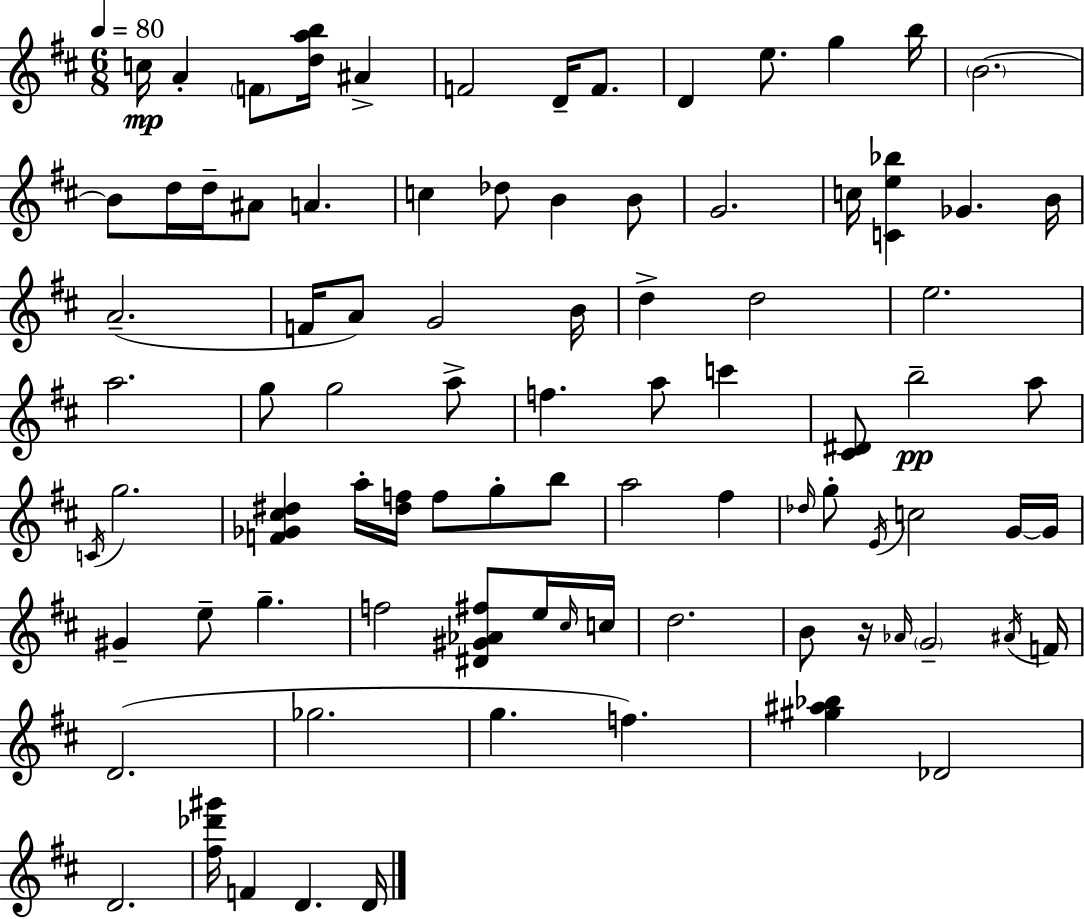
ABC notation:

X:1
T:
M:6/8
L:1/8
Q:1/4=80
K:D
!mp!=c/2 .A2 =F [dab]/2 !accent!^A2 | =F4 !tenuto!D/2 =F3/2 | D2 e3/2 g2 b/2 | B6- |
B d/2 !tenuto!d/2 ^A =A3 | =c2 _d B2 B | G6 | =c/2 [=Ce_b]2 _G3 =B/2 |
(!tenuto!A6 | =F/2 A) G4 B/2 | !accent!d2 d4 | e6 |
a6 | g g4 !accent!a | =f3 a =c'2 | [C^D] !pp!!tenuto!b4 a |
{/=C/2} g6 | [=F_Gc^d]2 .a/2 [^d=f]/2 =f .=g b | a4 f2 | {_d/2} .g {/E/2} =c4 G/2- G/2 |
!tenuto!^G2 !tenuto!e !tenuto!=g3 | =f4 [^D^G_A^f] e/2 {c/2} =c/2 | d6 | B z/2 {_A/2} !tenuto!G4 {/^A/2} =F/2 |
(D6 | _g6 | g3 =f3) | [^g^a_b]2 _D4 |
D6 | [f_d'^g']/2 =F2 =D3 =D/2 |]